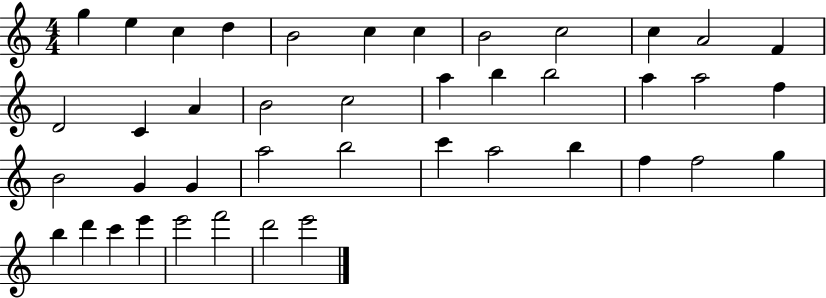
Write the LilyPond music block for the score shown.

{
  \clef treble
  \numericTimeSignature
  \time 4/4
  \key c \major
  g''4 e''4 c''4 d''4 | b'2 c''4 c''4 | b'2 c''2 | c''4 a'2 f'4 | \break d'2 c'4 a'4 | b'2 c''2 | a''4 b''4 b''2 | a''4 a''2 f''4 | \break b'2 g'4 g'4 | a''2 b''2 | c'''4 a''2 b''4 | f''4 f''2 g''4 | \break b''4 d'''4 c'''4 e'''4 | e'''2 f'''2 | d'''2 e'''2 | \bar "|."
}